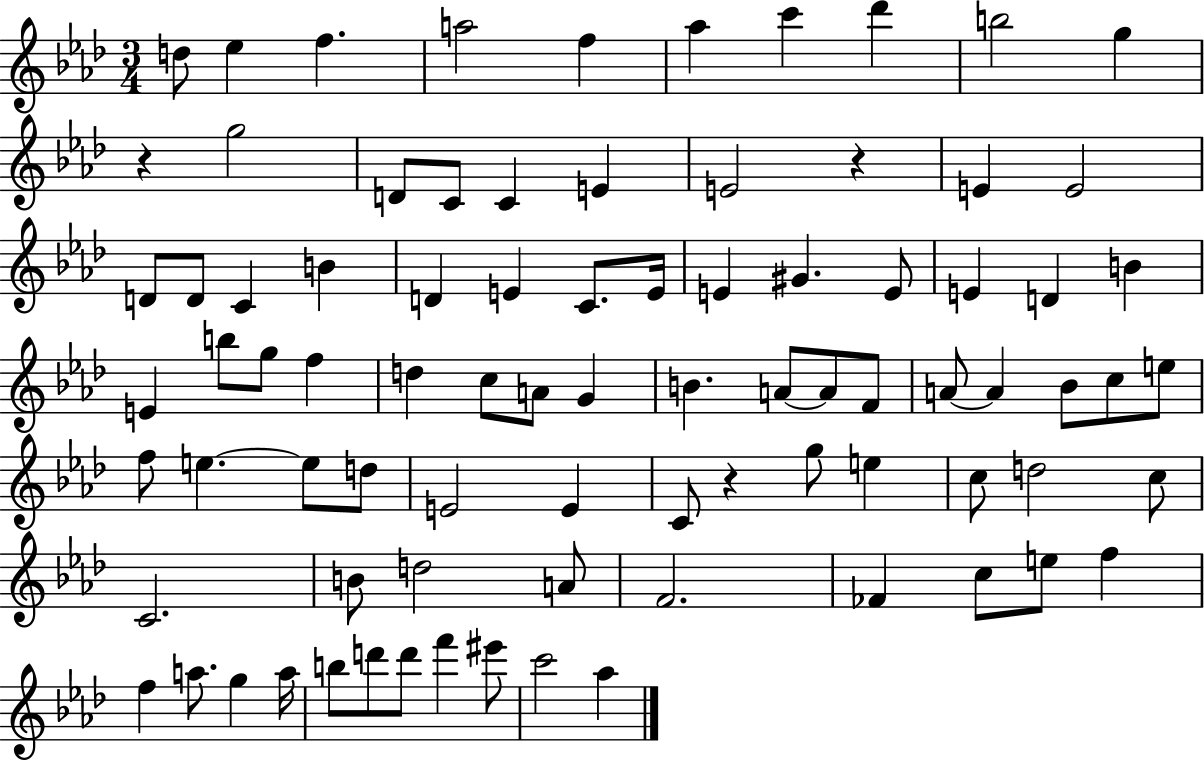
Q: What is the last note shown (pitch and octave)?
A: Ab5